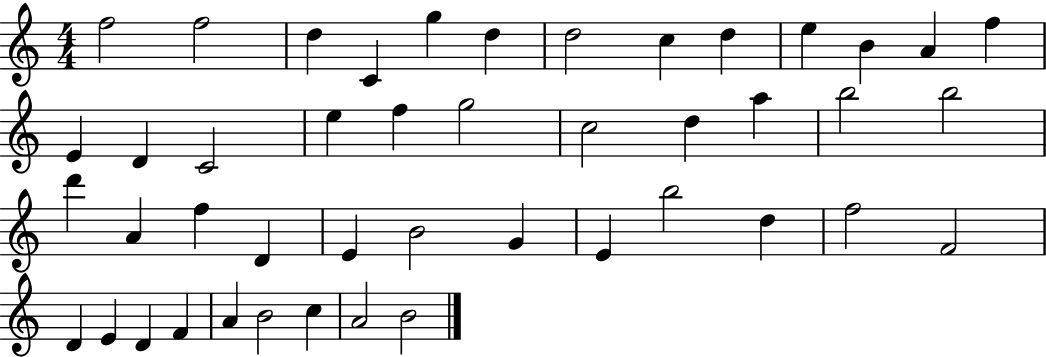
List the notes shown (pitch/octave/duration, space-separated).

F5/h F5/h D5/q C4/q G5/q D5/q D5/h C5/q D5/q E5/q B4/q A4/q F5/q E4/q D4/q C4/h E5/q F5/q G5/h C5/h D5/q A5/q B5/h B5/h D6/q A4/q F5/q D4/q E4/q B4/h G4/q E4/q B5/h D5/q F5/h F4/h D4/q E4/q D4/q F4/q A4/q B4/h C5/q A4/h B4/h